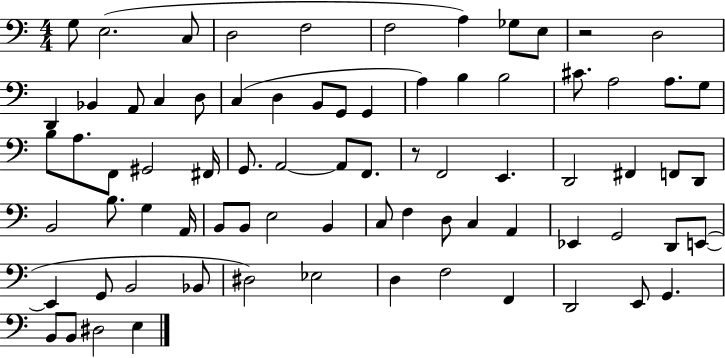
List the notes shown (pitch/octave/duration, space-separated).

G3/e E3/h. C3/e D3/h F3/h F3/h A3/q Gb3/e E3/e R/h D3/h D2/q Bb2/q A2/e C3/q D3/e C3/q D3/q B2/e G2/e G2/q A3/q B3/q B3/h C#4/e. A3/h A3/e. G3/e B3/e A3/e. F2/e G#2/h F#2/s G2/e. A2/h A2/e F2/e. R/e F2/h E2/q. D2/h F#2/q F2/e D2/e B2/h B3/e. G3/q A2/s B2/e B2/e E3/h B2/q C3/e F3/q D3/e C3/q A2/q Eb2/q G2/h D2/e E2/e E2/q G2/e B2/h Bb2/e D#3/h Eb3/h D3/q F3/h F2/q D2/h E2/e G2/q. B2/e B2/e D#3/h E3/q